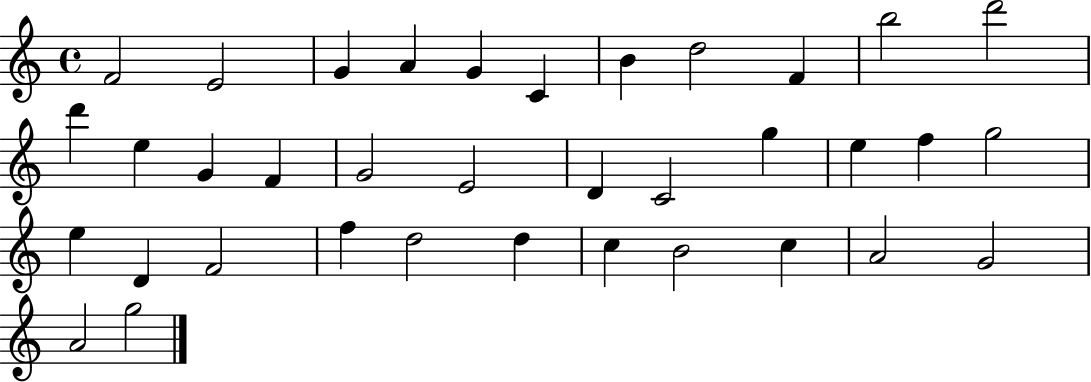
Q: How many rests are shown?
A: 0